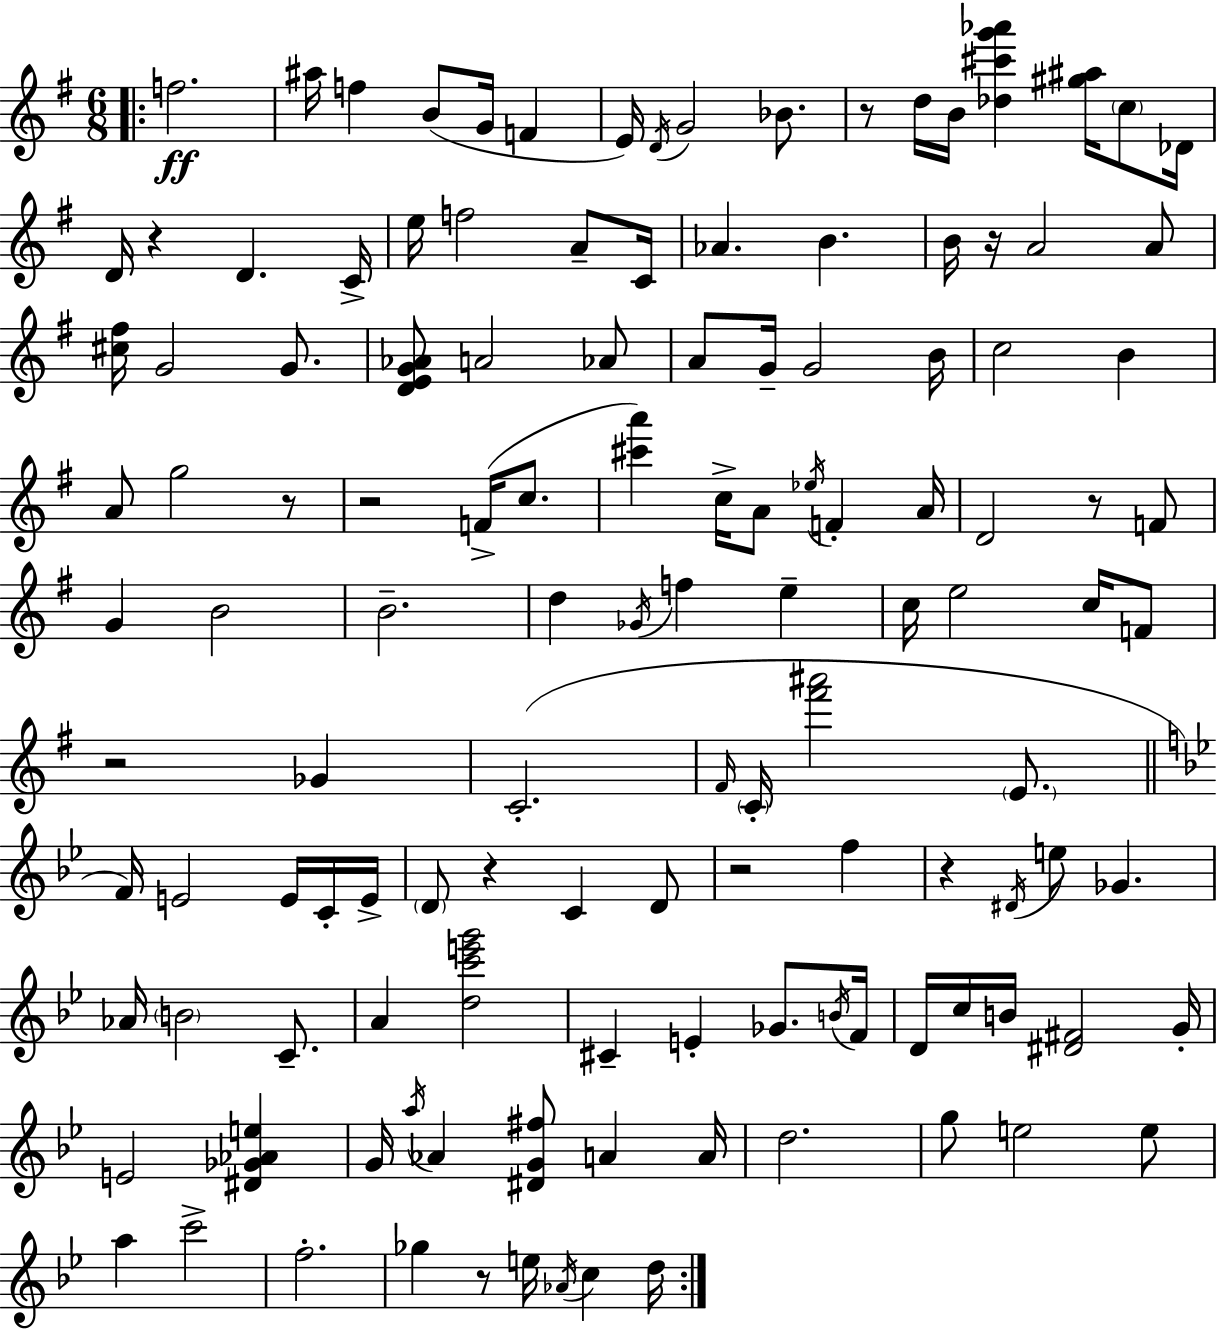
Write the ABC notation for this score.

X:1
T:
M:6/8
L:1/8
K:Em
|: !ff!=f6 | ^a/2 =f2 (B G/2 =F2 | E/2) {/D/2} G4 _B3/2 | z d/2 B/2 [_d^c'g'_a']2 [^g^a]/2 =c _D/2 |
D/2 z2 D3 !accent!C/2 | e/2 =f4 !tenuto!A C/2 | _A3 B3 | B/2 z/2 A4 A |
[^cf]/2 G4 G3/2 | [DEG_A] =A4 _A | A !tenuto!G/2 G4 B/2 | c4 B2 |
A g4 z | z4 (!accent!=F/2 c3/2 | [^c'a']2) !accent!=c/2 A {/_e/2} .=F2 A/2 | D4 z =F |
G2 B4 | !tenuto!B6 | d2 {/_G/2} =f2 !tenuto!e2 | c/2 e4 c/2 =F |
z4 _G2 | (.C6 | {F/2} .C/2 [f'^a']4 E3/2 ||
K:Bb
F/2) =E4 =E/2 .C/2 !accent!=E/2 | D z2 C2 D | z4 f2 | z2 {/^D/2} =e _G3 |
_A/2 =B4 !tenuto!C3/2 | A2 [dc'=e'g']4 | !tenuto!^C2 .=E2 _G3/2 {/=B/2} F/2 | D/2 c/2 =B/2 [^D^F]4 .G/2 |
=E4 [^D_G_A=e]2 | G/2 {/a/2} _A2 [^DG^f] =A2 =A/2 | d6 | g =e4 =e |
a2 !accent!c'4 | .f6 | _g2 z =e/2 {/_A/2} c2 d/2 :|